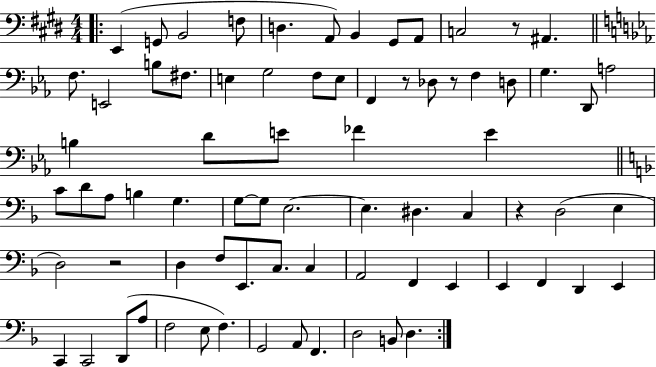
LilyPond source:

{
  \clef bass
  \numericTimeSignature
  \time 4/4
  \key e \major
  \repeat volta 2 { \bar ".|:" e,4( g,8 b,2 f8 | d4. a,8) b,4 gis,8 a,8 | c2 r8 ais,4. | \bar "||" \break \key c \minor f8. e,2 b8 fis8. | e4 g2 f8 e8 | f,4 r8 des8 r8 f4 d8 | g4. d,8 a2 | \break b4 d'8 e'8 fes'4 e'4 | \bar "||" \break \key f \major c'8 d'8 a8 b4 g4. | g8~ g8 e2.~ | e4. dis4. c4 | r4 d2( e4 | \break d2) r2 | d4 f8 e,8. c8. c4 | a,2 f,4 e,4 | e,4 f,4 d,4 e,4 | \break c,4 c,2 d,8( a8 | f2 e8 f4.) | g,2 a,8 f,4. | d2 b,8 d4. | \break }
}